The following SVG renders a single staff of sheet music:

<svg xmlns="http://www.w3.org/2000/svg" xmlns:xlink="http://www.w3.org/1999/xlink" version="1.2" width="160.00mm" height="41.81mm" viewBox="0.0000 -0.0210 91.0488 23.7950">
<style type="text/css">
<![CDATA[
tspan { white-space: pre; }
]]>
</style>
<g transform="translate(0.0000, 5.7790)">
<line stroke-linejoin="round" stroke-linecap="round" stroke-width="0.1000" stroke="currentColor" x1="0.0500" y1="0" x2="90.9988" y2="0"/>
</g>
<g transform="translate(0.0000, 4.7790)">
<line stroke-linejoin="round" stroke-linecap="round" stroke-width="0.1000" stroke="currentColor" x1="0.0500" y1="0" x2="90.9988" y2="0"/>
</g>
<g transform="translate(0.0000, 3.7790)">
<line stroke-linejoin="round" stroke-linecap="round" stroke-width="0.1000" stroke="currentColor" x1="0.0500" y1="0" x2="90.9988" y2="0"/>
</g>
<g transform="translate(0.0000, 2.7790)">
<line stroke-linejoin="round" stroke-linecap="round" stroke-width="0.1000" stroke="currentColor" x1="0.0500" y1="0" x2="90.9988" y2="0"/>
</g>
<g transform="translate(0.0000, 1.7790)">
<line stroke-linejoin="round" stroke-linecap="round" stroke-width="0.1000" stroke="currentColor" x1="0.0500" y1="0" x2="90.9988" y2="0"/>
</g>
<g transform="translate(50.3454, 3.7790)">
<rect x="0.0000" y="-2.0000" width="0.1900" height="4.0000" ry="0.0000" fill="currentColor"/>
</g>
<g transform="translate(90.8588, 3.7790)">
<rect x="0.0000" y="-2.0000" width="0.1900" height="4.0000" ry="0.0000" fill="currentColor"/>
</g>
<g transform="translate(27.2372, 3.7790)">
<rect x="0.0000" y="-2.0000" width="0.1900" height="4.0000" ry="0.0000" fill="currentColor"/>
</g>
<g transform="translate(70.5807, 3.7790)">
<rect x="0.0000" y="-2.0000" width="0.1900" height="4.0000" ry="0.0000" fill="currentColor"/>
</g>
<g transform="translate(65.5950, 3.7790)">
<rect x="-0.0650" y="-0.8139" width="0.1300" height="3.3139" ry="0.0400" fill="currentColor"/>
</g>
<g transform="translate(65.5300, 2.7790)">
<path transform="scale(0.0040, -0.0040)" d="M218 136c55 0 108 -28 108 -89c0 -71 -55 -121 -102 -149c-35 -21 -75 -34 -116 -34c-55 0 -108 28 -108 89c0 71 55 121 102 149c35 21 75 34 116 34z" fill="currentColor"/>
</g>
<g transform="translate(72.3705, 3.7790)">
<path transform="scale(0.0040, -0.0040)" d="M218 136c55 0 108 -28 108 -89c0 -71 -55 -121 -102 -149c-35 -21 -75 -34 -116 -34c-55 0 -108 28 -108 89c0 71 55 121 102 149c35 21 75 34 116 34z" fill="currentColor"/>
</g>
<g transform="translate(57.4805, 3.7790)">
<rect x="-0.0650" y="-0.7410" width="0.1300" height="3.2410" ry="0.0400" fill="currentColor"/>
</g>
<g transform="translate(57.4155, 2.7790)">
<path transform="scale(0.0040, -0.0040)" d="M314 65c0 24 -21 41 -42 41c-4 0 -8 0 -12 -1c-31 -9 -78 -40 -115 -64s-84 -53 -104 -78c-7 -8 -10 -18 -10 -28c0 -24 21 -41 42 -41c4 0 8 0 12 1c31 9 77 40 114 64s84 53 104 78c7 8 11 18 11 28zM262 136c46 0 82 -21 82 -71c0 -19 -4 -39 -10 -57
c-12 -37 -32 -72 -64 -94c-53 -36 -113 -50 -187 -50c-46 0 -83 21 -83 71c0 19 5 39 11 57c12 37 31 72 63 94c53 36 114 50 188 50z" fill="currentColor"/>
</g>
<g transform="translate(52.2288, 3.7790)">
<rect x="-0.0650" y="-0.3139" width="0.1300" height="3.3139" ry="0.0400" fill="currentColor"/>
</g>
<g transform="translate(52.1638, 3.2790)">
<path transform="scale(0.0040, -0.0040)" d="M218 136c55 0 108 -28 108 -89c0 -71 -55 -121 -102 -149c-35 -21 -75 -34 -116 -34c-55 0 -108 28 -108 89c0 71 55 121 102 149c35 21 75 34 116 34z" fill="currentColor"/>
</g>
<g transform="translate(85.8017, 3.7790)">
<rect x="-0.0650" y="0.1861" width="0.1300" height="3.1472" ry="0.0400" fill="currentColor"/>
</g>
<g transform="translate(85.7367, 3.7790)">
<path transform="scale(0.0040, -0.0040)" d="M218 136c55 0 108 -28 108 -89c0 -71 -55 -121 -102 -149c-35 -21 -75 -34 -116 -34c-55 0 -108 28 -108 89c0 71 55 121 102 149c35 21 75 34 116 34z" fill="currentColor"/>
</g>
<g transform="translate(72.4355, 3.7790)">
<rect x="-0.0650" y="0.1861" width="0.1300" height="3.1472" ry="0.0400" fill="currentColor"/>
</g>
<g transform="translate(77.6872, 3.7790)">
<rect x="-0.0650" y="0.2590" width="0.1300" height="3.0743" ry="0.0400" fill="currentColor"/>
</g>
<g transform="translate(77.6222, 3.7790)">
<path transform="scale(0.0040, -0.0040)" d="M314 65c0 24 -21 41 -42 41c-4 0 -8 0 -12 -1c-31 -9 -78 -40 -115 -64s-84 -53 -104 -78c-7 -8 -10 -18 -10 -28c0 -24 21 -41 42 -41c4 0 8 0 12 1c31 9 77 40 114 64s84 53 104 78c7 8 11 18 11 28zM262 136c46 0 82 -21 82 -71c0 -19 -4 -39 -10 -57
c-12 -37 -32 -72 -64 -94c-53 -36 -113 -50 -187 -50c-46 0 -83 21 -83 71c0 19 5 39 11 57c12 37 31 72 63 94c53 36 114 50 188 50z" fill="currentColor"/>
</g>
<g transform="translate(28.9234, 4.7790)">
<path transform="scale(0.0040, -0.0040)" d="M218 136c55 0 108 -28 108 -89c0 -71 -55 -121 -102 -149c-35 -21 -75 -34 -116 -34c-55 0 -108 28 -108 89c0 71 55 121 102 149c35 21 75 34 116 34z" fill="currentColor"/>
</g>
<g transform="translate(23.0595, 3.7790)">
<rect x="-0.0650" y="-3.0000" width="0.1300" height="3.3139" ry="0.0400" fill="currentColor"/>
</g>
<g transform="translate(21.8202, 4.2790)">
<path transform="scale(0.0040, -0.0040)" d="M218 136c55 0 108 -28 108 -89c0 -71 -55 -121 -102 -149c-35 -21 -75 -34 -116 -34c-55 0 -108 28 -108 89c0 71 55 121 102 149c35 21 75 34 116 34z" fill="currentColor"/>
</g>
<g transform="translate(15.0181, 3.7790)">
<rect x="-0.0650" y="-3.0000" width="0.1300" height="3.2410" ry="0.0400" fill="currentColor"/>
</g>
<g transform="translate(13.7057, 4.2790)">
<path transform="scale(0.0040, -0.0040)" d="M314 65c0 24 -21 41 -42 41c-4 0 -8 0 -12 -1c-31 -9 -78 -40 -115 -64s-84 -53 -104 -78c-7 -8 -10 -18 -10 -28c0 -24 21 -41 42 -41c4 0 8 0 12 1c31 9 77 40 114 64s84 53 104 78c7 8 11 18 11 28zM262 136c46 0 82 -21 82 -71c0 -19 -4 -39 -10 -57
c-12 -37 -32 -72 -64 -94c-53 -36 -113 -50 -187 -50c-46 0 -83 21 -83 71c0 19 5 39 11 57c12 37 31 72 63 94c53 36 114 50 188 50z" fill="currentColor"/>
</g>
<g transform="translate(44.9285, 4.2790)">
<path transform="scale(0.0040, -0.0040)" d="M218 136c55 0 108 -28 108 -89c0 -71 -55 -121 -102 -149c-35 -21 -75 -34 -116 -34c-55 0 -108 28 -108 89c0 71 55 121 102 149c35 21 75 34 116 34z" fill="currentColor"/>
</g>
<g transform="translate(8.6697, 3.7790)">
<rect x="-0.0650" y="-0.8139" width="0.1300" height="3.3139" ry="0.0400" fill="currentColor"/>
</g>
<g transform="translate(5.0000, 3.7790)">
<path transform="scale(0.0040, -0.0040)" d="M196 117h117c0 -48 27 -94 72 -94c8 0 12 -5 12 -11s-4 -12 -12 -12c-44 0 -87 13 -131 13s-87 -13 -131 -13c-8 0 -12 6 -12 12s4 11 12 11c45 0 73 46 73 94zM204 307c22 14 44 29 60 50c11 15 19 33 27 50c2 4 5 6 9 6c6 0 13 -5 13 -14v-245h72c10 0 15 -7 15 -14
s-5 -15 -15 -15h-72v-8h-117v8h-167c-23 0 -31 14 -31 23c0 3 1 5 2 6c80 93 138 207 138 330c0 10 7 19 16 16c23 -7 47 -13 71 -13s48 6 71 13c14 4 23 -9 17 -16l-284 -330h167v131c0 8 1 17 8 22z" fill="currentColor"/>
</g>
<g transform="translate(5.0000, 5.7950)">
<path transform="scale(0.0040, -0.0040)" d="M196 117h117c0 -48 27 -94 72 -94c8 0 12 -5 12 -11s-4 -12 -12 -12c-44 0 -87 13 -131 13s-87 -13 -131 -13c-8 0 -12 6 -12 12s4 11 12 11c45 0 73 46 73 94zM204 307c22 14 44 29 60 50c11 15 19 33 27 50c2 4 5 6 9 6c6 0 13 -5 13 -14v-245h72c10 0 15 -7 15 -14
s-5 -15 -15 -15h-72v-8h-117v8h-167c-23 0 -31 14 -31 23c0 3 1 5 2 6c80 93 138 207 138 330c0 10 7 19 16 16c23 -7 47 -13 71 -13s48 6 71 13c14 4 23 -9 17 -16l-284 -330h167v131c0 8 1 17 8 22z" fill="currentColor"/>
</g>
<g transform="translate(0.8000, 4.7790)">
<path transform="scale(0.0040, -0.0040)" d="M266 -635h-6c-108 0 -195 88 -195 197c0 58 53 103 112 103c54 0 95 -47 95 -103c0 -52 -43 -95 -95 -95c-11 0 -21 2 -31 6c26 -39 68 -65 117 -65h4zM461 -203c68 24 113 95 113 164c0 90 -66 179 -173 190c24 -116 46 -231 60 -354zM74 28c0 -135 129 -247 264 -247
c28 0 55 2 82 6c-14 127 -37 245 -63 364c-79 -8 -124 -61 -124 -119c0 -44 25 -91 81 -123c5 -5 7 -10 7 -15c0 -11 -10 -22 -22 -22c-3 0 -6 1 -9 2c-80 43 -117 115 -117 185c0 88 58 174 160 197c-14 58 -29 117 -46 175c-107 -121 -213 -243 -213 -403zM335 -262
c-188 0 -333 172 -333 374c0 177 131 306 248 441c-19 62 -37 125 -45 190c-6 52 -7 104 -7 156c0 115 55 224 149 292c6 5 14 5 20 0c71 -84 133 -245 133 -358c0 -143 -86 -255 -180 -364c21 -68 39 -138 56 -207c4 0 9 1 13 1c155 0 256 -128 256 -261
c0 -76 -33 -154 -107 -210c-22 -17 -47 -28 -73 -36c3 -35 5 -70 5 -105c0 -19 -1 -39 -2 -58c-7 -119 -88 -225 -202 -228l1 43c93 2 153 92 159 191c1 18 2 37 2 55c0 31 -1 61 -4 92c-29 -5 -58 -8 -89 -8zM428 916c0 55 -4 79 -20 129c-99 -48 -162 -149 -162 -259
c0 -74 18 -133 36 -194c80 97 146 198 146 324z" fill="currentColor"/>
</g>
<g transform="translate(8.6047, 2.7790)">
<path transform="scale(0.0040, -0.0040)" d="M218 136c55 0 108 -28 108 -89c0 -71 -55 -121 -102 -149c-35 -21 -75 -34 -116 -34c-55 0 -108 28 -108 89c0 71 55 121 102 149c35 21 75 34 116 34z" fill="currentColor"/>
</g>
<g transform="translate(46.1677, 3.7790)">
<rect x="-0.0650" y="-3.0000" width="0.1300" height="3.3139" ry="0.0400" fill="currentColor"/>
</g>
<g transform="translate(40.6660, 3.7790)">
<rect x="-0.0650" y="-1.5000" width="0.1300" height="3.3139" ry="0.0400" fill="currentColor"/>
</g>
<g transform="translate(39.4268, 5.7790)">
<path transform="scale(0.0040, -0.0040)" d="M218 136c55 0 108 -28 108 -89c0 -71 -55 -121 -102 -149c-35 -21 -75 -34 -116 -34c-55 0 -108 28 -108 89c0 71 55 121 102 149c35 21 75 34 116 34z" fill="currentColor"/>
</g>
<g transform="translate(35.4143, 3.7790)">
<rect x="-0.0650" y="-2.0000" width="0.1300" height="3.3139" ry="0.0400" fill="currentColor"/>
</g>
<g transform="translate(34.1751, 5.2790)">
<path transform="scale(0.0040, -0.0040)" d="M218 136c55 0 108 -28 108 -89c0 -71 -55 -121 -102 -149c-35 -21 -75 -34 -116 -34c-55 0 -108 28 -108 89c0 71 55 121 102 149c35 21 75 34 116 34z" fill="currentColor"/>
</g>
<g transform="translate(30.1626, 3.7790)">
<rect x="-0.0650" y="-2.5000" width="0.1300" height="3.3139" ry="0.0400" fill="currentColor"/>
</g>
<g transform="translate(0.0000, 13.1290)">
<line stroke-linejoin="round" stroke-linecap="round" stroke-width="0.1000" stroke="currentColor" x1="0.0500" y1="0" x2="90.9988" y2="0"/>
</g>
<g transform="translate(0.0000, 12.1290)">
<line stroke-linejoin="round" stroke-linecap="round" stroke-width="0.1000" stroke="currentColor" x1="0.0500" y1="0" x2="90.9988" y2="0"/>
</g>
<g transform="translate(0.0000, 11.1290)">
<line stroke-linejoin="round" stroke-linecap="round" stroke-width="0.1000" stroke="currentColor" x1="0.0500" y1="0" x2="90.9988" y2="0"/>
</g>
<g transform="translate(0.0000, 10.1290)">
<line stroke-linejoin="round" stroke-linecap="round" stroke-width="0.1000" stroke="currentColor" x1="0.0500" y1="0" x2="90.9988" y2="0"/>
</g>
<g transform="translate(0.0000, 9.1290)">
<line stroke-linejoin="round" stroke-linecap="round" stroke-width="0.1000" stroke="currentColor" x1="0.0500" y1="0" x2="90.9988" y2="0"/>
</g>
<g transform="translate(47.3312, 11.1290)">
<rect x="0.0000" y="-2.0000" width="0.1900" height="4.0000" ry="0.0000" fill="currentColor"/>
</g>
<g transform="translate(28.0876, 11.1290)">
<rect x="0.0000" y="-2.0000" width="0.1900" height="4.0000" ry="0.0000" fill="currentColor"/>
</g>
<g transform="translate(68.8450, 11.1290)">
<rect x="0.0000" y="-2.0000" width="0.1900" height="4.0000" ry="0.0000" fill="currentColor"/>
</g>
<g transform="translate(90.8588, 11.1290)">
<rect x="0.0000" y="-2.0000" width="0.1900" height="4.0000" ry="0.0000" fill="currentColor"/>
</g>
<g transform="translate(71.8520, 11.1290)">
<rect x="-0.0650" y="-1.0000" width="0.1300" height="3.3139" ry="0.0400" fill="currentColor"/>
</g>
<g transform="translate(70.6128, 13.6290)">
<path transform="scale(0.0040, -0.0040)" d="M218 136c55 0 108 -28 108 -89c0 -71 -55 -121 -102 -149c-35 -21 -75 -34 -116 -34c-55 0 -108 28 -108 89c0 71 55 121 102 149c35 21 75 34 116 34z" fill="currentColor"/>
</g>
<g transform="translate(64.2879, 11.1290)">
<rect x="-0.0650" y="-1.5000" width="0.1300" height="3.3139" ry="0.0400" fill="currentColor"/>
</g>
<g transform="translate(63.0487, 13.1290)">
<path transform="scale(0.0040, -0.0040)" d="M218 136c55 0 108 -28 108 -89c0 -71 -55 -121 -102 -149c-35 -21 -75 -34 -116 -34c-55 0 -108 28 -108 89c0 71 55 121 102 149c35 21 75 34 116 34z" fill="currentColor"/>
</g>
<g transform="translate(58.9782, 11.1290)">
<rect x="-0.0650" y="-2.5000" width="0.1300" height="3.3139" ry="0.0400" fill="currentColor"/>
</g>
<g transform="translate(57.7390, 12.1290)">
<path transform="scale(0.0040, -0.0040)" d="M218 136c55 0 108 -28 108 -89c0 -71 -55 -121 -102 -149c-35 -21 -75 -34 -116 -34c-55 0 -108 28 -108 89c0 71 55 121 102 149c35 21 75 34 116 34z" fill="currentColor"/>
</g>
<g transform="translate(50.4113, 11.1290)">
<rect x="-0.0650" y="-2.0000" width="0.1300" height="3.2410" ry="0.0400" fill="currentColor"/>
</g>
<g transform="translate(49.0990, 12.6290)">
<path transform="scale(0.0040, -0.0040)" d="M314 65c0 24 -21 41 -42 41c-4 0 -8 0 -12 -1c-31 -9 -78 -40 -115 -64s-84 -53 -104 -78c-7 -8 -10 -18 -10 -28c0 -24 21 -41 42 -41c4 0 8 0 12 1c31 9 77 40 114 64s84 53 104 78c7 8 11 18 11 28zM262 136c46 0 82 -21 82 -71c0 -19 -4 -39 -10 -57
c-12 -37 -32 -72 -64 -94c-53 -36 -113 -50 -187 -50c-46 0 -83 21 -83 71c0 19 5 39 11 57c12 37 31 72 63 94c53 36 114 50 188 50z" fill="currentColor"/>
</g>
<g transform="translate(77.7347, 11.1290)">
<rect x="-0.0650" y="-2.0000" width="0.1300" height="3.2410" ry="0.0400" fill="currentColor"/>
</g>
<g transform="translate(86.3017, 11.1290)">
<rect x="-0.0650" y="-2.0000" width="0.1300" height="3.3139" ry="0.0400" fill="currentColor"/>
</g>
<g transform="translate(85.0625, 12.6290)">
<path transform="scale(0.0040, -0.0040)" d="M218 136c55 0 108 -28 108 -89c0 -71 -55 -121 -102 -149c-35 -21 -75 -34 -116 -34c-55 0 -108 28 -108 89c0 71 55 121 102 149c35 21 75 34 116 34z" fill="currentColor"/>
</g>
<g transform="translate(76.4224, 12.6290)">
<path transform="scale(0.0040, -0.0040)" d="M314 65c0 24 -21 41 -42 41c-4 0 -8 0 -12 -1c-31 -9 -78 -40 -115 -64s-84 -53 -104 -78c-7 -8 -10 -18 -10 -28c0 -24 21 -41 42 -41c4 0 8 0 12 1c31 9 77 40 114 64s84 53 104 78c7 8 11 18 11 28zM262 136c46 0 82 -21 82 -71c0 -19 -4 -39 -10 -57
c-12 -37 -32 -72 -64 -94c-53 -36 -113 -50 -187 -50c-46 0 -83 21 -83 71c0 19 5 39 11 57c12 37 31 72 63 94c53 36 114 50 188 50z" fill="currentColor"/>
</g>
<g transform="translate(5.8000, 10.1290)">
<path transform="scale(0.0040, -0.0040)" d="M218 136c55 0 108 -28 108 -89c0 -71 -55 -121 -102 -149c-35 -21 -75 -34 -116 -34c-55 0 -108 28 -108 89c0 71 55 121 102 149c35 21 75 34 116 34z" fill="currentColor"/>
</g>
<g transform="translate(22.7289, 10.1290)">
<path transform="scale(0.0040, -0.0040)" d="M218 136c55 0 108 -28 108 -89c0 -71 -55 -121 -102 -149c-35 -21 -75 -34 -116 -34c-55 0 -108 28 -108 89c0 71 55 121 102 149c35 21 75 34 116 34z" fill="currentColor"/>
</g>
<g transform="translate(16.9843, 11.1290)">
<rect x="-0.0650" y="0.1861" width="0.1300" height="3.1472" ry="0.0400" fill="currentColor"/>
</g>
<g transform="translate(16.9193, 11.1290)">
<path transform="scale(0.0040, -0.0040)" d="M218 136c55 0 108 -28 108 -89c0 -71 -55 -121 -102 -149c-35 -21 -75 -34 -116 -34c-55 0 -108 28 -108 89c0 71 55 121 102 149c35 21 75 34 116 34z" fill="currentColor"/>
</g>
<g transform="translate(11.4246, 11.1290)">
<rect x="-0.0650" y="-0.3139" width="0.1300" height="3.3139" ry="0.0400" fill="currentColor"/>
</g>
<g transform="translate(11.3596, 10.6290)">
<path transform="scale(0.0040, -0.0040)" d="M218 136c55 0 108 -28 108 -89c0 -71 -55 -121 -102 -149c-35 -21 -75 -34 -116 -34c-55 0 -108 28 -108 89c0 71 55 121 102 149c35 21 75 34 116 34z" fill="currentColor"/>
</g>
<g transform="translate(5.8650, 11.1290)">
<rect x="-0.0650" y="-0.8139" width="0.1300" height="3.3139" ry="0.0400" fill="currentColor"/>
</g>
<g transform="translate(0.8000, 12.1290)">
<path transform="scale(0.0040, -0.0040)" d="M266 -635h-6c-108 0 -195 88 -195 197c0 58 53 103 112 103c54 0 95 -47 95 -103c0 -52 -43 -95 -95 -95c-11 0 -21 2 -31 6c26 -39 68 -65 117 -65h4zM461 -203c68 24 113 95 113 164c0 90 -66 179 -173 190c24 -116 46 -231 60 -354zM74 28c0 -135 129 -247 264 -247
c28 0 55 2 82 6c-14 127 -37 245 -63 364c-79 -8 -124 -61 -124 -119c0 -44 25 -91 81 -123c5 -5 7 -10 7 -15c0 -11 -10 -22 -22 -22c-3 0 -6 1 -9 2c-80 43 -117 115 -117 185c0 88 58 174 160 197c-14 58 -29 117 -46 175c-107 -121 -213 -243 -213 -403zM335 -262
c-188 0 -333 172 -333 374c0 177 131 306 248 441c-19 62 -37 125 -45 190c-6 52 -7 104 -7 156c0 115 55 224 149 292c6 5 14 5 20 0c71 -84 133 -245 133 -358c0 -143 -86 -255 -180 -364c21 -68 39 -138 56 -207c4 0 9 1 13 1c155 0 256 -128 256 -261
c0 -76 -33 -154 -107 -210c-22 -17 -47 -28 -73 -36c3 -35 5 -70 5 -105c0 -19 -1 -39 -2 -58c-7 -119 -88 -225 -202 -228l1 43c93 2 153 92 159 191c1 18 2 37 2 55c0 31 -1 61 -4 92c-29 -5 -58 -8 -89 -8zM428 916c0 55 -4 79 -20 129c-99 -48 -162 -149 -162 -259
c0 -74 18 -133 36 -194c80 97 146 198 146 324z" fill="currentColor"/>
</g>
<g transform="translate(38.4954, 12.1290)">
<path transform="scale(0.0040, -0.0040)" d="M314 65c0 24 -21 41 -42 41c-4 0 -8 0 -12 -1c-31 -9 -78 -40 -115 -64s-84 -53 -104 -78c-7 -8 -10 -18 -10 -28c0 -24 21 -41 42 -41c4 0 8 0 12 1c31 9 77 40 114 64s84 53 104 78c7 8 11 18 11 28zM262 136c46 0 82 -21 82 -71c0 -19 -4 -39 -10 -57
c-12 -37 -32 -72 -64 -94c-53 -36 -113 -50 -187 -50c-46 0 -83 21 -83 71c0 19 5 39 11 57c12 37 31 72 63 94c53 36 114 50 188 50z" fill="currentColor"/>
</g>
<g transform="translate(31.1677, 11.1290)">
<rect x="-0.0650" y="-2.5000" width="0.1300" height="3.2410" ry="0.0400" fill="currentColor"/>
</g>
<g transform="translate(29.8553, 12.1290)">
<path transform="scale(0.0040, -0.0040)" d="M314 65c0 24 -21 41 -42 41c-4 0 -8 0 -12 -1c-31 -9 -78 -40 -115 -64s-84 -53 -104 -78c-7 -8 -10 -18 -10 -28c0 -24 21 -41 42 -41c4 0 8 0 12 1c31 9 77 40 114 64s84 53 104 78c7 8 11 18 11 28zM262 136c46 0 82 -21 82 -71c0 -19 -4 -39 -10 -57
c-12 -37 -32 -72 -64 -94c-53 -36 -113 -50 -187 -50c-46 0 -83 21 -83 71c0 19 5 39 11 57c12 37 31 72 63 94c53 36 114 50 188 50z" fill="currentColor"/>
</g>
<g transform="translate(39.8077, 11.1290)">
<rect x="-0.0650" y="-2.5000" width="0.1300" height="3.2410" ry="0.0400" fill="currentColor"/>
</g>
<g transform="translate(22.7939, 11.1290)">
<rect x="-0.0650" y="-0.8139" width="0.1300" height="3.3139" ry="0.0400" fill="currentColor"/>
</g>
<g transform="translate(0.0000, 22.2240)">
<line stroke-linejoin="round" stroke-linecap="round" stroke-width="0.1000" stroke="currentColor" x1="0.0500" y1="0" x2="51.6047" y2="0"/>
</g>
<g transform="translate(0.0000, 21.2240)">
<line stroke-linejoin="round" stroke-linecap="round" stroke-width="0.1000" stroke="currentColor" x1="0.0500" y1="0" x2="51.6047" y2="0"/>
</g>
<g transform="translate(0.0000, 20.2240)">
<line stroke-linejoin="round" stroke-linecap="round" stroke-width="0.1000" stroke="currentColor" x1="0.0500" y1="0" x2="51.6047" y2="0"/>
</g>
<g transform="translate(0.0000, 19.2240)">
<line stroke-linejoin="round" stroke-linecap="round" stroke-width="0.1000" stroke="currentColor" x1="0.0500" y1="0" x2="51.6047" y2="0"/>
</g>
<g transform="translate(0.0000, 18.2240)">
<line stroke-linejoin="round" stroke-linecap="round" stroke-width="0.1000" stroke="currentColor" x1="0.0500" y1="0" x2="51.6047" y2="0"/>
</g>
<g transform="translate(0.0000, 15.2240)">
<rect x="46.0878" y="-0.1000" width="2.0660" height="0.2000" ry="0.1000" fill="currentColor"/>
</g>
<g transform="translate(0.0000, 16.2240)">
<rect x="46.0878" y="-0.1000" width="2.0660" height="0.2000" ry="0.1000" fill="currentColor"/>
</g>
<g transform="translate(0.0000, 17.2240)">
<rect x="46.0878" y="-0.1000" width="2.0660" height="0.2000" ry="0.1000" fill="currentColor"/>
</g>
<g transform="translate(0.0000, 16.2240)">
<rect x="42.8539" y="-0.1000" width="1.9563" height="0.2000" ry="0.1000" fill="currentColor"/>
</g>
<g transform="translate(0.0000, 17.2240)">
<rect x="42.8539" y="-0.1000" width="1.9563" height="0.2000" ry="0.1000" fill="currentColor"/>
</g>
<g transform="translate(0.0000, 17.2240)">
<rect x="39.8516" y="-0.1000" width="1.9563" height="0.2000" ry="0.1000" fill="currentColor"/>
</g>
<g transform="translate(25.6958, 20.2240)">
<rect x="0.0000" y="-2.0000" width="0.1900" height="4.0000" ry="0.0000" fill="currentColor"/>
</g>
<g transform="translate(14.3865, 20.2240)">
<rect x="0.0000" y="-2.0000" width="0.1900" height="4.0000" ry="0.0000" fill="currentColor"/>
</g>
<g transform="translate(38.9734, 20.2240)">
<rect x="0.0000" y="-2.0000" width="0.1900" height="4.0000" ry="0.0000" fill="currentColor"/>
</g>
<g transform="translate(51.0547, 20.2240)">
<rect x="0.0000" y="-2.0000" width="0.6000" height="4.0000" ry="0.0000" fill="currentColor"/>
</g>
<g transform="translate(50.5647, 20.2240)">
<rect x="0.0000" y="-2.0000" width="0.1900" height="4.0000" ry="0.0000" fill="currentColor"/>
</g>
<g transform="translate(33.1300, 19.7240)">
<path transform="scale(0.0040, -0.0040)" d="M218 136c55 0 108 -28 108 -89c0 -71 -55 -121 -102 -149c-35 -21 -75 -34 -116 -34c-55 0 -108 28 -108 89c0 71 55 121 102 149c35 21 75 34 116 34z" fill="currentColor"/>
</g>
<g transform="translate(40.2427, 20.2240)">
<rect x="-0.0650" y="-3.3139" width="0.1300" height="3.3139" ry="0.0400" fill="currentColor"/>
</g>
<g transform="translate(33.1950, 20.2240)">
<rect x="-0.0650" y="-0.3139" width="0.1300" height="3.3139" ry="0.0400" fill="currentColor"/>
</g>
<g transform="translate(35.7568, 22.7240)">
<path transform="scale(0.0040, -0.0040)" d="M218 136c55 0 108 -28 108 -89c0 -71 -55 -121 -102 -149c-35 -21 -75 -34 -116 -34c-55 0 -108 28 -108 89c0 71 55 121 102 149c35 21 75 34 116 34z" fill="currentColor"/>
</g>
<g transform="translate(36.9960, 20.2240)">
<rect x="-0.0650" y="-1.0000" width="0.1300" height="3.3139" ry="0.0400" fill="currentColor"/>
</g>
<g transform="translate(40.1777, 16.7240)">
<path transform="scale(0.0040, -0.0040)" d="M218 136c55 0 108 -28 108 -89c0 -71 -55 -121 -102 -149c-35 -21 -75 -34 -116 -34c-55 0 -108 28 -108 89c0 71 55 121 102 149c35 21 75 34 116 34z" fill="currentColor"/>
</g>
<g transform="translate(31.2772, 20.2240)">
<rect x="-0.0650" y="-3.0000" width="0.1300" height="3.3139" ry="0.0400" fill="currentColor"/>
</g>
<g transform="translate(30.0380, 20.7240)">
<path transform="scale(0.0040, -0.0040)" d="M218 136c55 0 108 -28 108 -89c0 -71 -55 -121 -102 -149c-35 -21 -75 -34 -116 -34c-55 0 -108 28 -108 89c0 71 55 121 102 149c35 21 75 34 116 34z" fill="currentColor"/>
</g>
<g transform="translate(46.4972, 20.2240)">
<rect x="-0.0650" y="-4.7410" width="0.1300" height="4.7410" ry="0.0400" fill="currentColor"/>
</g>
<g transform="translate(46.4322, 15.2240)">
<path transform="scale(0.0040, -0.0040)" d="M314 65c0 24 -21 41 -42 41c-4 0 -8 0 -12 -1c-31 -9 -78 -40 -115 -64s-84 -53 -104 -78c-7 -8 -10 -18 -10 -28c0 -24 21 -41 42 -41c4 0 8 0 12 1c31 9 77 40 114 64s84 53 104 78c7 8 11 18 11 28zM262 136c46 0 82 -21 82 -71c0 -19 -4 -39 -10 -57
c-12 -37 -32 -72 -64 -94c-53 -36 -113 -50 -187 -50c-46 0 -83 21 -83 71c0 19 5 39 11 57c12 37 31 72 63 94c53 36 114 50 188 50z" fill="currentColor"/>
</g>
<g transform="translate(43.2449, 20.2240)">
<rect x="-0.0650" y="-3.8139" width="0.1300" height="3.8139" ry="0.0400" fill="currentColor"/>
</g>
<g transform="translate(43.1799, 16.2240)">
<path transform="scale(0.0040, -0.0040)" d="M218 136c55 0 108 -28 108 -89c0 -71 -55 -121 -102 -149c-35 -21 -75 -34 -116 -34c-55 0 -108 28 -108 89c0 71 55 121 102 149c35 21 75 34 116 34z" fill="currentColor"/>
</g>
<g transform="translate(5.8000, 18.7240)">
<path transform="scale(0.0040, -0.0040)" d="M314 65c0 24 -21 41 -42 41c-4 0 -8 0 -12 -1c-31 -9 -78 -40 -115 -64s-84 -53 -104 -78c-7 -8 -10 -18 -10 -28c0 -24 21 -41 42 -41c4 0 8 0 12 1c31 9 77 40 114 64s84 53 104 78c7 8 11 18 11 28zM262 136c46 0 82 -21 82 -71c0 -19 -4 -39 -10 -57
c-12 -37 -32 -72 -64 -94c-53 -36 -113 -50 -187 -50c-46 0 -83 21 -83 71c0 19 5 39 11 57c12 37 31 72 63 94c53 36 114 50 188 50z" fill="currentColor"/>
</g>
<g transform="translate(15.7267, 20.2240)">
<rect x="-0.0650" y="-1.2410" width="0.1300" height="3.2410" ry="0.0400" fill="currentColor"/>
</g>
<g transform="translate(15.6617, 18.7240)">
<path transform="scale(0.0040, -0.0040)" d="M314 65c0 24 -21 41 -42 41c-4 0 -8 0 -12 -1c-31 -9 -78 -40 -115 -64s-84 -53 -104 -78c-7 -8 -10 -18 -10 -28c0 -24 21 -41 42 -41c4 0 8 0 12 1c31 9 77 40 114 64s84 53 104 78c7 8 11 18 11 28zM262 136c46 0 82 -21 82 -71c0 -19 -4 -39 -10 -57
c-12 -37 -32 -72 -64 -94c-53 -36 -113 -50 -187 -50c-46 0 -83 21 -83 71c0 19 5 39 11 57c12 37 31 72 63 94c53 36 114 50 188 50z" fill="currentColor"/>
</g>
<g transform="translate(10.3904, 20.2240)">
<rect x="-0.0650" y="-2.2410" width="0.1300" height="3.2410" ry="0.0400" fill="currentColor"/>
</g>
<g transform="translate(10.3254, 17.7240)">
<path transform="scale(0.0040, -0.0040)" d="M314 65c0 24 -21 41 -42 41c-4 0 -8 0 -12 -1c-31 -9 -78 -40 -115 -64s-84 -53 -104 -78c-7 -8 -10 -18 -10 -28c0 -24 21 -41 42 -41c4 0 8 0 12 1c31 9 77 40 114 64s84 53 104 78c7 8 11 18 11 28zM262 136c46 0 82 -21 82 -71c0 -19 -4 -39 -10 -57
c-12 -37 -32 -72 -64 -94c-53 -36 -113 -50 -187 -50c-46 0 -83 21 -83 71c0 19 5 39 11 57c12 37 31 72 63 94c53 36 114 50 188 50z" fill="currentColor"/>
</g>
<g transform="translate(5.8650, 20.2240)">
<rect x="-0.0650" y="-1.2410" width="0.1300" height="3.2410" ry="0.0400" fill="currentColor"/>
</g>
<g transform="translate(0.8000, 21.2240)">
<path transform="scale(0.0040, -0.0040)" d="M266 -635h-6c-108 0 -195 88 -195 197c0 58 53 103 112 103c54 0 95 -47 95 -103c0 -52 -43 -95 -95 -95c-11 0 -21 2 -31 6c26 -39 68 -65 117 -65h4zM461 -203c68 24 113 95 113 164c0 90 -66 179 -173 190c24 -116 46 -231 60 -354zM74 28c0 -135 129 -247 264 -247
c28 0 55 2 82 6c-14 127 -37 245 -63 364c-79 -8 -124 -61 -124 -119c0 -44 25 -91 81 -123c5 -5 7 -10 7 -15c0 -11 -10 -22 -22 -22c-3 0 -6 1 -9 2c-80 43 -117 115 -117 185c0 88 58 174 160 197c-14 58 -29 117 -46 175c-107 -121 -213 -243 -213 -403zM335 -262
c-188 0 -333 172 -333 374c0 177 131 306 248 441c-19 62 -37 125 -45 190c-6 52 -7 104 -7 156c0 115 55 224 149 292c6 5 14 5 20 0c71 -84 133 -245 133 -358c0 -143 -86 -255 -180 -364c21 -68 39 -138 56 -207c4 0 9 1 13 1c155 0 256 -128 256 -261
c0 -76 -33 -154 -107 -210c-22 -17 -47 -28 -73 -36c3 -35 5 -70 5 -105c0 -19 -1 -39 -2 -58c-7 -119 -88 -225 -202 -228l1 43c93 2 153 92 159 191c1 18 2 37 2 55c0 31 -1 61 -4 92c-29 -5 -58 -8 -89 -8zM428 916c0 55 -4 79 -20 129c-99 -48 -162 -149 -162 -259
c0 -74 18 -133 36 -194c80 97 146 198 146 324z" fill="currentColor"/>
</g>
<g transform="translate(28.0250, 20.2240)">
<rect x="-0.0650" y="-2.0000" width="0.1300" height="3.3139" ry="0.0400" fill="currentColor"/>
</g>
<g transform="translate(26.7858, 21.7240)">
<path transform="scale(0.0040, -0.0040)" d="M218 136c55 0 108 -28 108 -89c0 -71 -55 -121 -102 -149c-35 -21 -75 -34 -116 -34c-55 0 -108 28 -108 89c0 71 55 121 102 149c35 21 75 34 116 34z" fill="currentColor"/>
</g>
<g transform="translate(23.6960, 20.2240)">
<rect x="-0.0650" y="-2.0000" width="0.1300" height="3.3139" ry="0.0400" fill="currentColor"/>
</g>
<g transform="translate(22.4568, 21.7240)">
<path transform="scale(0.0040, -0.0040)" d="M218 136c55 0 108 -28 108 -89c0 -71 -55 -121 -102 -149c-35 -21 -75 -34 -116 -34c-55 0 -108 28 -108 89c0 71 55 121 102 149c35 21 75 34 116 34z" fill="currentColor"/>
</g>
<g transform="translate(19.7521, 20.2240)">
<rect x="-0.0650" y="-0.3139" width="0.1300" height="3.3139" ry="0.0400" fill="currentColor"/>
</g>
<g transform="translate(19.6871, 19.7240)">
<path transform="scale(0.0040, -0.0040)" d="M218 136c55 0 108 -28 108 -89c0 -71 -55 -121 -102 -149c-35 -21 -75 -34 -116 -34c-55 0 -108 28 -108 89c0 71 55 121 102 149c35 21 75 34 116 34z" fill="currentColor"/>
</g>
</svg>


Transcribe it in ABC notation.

X:1
T:
M:4/4
L:1/8
K:C
d2 A4 A2 | G2 F2 E2 A2 | c2 d4 d2 | B2 B4 B2 |
d2 c2 B2 d2 | G4 G4 | F4 G2 E2 | D2 F4 F2 |
e4 g4 | e4 c2 F2 | F2 A2 c2 D2 | b2 c'2 e'4 |]